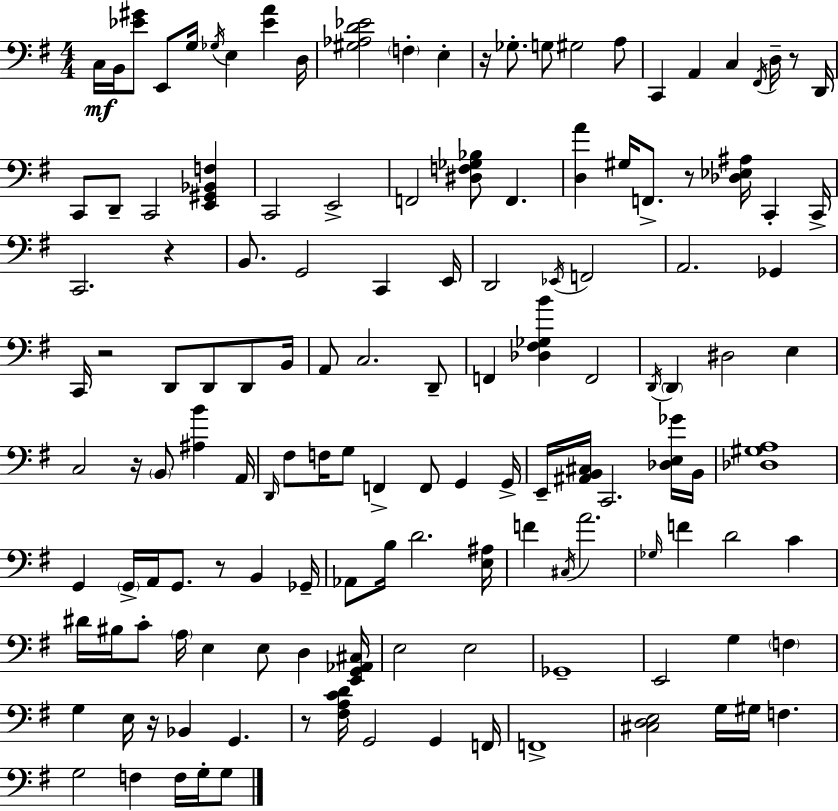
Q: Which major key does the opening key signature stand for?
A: G major